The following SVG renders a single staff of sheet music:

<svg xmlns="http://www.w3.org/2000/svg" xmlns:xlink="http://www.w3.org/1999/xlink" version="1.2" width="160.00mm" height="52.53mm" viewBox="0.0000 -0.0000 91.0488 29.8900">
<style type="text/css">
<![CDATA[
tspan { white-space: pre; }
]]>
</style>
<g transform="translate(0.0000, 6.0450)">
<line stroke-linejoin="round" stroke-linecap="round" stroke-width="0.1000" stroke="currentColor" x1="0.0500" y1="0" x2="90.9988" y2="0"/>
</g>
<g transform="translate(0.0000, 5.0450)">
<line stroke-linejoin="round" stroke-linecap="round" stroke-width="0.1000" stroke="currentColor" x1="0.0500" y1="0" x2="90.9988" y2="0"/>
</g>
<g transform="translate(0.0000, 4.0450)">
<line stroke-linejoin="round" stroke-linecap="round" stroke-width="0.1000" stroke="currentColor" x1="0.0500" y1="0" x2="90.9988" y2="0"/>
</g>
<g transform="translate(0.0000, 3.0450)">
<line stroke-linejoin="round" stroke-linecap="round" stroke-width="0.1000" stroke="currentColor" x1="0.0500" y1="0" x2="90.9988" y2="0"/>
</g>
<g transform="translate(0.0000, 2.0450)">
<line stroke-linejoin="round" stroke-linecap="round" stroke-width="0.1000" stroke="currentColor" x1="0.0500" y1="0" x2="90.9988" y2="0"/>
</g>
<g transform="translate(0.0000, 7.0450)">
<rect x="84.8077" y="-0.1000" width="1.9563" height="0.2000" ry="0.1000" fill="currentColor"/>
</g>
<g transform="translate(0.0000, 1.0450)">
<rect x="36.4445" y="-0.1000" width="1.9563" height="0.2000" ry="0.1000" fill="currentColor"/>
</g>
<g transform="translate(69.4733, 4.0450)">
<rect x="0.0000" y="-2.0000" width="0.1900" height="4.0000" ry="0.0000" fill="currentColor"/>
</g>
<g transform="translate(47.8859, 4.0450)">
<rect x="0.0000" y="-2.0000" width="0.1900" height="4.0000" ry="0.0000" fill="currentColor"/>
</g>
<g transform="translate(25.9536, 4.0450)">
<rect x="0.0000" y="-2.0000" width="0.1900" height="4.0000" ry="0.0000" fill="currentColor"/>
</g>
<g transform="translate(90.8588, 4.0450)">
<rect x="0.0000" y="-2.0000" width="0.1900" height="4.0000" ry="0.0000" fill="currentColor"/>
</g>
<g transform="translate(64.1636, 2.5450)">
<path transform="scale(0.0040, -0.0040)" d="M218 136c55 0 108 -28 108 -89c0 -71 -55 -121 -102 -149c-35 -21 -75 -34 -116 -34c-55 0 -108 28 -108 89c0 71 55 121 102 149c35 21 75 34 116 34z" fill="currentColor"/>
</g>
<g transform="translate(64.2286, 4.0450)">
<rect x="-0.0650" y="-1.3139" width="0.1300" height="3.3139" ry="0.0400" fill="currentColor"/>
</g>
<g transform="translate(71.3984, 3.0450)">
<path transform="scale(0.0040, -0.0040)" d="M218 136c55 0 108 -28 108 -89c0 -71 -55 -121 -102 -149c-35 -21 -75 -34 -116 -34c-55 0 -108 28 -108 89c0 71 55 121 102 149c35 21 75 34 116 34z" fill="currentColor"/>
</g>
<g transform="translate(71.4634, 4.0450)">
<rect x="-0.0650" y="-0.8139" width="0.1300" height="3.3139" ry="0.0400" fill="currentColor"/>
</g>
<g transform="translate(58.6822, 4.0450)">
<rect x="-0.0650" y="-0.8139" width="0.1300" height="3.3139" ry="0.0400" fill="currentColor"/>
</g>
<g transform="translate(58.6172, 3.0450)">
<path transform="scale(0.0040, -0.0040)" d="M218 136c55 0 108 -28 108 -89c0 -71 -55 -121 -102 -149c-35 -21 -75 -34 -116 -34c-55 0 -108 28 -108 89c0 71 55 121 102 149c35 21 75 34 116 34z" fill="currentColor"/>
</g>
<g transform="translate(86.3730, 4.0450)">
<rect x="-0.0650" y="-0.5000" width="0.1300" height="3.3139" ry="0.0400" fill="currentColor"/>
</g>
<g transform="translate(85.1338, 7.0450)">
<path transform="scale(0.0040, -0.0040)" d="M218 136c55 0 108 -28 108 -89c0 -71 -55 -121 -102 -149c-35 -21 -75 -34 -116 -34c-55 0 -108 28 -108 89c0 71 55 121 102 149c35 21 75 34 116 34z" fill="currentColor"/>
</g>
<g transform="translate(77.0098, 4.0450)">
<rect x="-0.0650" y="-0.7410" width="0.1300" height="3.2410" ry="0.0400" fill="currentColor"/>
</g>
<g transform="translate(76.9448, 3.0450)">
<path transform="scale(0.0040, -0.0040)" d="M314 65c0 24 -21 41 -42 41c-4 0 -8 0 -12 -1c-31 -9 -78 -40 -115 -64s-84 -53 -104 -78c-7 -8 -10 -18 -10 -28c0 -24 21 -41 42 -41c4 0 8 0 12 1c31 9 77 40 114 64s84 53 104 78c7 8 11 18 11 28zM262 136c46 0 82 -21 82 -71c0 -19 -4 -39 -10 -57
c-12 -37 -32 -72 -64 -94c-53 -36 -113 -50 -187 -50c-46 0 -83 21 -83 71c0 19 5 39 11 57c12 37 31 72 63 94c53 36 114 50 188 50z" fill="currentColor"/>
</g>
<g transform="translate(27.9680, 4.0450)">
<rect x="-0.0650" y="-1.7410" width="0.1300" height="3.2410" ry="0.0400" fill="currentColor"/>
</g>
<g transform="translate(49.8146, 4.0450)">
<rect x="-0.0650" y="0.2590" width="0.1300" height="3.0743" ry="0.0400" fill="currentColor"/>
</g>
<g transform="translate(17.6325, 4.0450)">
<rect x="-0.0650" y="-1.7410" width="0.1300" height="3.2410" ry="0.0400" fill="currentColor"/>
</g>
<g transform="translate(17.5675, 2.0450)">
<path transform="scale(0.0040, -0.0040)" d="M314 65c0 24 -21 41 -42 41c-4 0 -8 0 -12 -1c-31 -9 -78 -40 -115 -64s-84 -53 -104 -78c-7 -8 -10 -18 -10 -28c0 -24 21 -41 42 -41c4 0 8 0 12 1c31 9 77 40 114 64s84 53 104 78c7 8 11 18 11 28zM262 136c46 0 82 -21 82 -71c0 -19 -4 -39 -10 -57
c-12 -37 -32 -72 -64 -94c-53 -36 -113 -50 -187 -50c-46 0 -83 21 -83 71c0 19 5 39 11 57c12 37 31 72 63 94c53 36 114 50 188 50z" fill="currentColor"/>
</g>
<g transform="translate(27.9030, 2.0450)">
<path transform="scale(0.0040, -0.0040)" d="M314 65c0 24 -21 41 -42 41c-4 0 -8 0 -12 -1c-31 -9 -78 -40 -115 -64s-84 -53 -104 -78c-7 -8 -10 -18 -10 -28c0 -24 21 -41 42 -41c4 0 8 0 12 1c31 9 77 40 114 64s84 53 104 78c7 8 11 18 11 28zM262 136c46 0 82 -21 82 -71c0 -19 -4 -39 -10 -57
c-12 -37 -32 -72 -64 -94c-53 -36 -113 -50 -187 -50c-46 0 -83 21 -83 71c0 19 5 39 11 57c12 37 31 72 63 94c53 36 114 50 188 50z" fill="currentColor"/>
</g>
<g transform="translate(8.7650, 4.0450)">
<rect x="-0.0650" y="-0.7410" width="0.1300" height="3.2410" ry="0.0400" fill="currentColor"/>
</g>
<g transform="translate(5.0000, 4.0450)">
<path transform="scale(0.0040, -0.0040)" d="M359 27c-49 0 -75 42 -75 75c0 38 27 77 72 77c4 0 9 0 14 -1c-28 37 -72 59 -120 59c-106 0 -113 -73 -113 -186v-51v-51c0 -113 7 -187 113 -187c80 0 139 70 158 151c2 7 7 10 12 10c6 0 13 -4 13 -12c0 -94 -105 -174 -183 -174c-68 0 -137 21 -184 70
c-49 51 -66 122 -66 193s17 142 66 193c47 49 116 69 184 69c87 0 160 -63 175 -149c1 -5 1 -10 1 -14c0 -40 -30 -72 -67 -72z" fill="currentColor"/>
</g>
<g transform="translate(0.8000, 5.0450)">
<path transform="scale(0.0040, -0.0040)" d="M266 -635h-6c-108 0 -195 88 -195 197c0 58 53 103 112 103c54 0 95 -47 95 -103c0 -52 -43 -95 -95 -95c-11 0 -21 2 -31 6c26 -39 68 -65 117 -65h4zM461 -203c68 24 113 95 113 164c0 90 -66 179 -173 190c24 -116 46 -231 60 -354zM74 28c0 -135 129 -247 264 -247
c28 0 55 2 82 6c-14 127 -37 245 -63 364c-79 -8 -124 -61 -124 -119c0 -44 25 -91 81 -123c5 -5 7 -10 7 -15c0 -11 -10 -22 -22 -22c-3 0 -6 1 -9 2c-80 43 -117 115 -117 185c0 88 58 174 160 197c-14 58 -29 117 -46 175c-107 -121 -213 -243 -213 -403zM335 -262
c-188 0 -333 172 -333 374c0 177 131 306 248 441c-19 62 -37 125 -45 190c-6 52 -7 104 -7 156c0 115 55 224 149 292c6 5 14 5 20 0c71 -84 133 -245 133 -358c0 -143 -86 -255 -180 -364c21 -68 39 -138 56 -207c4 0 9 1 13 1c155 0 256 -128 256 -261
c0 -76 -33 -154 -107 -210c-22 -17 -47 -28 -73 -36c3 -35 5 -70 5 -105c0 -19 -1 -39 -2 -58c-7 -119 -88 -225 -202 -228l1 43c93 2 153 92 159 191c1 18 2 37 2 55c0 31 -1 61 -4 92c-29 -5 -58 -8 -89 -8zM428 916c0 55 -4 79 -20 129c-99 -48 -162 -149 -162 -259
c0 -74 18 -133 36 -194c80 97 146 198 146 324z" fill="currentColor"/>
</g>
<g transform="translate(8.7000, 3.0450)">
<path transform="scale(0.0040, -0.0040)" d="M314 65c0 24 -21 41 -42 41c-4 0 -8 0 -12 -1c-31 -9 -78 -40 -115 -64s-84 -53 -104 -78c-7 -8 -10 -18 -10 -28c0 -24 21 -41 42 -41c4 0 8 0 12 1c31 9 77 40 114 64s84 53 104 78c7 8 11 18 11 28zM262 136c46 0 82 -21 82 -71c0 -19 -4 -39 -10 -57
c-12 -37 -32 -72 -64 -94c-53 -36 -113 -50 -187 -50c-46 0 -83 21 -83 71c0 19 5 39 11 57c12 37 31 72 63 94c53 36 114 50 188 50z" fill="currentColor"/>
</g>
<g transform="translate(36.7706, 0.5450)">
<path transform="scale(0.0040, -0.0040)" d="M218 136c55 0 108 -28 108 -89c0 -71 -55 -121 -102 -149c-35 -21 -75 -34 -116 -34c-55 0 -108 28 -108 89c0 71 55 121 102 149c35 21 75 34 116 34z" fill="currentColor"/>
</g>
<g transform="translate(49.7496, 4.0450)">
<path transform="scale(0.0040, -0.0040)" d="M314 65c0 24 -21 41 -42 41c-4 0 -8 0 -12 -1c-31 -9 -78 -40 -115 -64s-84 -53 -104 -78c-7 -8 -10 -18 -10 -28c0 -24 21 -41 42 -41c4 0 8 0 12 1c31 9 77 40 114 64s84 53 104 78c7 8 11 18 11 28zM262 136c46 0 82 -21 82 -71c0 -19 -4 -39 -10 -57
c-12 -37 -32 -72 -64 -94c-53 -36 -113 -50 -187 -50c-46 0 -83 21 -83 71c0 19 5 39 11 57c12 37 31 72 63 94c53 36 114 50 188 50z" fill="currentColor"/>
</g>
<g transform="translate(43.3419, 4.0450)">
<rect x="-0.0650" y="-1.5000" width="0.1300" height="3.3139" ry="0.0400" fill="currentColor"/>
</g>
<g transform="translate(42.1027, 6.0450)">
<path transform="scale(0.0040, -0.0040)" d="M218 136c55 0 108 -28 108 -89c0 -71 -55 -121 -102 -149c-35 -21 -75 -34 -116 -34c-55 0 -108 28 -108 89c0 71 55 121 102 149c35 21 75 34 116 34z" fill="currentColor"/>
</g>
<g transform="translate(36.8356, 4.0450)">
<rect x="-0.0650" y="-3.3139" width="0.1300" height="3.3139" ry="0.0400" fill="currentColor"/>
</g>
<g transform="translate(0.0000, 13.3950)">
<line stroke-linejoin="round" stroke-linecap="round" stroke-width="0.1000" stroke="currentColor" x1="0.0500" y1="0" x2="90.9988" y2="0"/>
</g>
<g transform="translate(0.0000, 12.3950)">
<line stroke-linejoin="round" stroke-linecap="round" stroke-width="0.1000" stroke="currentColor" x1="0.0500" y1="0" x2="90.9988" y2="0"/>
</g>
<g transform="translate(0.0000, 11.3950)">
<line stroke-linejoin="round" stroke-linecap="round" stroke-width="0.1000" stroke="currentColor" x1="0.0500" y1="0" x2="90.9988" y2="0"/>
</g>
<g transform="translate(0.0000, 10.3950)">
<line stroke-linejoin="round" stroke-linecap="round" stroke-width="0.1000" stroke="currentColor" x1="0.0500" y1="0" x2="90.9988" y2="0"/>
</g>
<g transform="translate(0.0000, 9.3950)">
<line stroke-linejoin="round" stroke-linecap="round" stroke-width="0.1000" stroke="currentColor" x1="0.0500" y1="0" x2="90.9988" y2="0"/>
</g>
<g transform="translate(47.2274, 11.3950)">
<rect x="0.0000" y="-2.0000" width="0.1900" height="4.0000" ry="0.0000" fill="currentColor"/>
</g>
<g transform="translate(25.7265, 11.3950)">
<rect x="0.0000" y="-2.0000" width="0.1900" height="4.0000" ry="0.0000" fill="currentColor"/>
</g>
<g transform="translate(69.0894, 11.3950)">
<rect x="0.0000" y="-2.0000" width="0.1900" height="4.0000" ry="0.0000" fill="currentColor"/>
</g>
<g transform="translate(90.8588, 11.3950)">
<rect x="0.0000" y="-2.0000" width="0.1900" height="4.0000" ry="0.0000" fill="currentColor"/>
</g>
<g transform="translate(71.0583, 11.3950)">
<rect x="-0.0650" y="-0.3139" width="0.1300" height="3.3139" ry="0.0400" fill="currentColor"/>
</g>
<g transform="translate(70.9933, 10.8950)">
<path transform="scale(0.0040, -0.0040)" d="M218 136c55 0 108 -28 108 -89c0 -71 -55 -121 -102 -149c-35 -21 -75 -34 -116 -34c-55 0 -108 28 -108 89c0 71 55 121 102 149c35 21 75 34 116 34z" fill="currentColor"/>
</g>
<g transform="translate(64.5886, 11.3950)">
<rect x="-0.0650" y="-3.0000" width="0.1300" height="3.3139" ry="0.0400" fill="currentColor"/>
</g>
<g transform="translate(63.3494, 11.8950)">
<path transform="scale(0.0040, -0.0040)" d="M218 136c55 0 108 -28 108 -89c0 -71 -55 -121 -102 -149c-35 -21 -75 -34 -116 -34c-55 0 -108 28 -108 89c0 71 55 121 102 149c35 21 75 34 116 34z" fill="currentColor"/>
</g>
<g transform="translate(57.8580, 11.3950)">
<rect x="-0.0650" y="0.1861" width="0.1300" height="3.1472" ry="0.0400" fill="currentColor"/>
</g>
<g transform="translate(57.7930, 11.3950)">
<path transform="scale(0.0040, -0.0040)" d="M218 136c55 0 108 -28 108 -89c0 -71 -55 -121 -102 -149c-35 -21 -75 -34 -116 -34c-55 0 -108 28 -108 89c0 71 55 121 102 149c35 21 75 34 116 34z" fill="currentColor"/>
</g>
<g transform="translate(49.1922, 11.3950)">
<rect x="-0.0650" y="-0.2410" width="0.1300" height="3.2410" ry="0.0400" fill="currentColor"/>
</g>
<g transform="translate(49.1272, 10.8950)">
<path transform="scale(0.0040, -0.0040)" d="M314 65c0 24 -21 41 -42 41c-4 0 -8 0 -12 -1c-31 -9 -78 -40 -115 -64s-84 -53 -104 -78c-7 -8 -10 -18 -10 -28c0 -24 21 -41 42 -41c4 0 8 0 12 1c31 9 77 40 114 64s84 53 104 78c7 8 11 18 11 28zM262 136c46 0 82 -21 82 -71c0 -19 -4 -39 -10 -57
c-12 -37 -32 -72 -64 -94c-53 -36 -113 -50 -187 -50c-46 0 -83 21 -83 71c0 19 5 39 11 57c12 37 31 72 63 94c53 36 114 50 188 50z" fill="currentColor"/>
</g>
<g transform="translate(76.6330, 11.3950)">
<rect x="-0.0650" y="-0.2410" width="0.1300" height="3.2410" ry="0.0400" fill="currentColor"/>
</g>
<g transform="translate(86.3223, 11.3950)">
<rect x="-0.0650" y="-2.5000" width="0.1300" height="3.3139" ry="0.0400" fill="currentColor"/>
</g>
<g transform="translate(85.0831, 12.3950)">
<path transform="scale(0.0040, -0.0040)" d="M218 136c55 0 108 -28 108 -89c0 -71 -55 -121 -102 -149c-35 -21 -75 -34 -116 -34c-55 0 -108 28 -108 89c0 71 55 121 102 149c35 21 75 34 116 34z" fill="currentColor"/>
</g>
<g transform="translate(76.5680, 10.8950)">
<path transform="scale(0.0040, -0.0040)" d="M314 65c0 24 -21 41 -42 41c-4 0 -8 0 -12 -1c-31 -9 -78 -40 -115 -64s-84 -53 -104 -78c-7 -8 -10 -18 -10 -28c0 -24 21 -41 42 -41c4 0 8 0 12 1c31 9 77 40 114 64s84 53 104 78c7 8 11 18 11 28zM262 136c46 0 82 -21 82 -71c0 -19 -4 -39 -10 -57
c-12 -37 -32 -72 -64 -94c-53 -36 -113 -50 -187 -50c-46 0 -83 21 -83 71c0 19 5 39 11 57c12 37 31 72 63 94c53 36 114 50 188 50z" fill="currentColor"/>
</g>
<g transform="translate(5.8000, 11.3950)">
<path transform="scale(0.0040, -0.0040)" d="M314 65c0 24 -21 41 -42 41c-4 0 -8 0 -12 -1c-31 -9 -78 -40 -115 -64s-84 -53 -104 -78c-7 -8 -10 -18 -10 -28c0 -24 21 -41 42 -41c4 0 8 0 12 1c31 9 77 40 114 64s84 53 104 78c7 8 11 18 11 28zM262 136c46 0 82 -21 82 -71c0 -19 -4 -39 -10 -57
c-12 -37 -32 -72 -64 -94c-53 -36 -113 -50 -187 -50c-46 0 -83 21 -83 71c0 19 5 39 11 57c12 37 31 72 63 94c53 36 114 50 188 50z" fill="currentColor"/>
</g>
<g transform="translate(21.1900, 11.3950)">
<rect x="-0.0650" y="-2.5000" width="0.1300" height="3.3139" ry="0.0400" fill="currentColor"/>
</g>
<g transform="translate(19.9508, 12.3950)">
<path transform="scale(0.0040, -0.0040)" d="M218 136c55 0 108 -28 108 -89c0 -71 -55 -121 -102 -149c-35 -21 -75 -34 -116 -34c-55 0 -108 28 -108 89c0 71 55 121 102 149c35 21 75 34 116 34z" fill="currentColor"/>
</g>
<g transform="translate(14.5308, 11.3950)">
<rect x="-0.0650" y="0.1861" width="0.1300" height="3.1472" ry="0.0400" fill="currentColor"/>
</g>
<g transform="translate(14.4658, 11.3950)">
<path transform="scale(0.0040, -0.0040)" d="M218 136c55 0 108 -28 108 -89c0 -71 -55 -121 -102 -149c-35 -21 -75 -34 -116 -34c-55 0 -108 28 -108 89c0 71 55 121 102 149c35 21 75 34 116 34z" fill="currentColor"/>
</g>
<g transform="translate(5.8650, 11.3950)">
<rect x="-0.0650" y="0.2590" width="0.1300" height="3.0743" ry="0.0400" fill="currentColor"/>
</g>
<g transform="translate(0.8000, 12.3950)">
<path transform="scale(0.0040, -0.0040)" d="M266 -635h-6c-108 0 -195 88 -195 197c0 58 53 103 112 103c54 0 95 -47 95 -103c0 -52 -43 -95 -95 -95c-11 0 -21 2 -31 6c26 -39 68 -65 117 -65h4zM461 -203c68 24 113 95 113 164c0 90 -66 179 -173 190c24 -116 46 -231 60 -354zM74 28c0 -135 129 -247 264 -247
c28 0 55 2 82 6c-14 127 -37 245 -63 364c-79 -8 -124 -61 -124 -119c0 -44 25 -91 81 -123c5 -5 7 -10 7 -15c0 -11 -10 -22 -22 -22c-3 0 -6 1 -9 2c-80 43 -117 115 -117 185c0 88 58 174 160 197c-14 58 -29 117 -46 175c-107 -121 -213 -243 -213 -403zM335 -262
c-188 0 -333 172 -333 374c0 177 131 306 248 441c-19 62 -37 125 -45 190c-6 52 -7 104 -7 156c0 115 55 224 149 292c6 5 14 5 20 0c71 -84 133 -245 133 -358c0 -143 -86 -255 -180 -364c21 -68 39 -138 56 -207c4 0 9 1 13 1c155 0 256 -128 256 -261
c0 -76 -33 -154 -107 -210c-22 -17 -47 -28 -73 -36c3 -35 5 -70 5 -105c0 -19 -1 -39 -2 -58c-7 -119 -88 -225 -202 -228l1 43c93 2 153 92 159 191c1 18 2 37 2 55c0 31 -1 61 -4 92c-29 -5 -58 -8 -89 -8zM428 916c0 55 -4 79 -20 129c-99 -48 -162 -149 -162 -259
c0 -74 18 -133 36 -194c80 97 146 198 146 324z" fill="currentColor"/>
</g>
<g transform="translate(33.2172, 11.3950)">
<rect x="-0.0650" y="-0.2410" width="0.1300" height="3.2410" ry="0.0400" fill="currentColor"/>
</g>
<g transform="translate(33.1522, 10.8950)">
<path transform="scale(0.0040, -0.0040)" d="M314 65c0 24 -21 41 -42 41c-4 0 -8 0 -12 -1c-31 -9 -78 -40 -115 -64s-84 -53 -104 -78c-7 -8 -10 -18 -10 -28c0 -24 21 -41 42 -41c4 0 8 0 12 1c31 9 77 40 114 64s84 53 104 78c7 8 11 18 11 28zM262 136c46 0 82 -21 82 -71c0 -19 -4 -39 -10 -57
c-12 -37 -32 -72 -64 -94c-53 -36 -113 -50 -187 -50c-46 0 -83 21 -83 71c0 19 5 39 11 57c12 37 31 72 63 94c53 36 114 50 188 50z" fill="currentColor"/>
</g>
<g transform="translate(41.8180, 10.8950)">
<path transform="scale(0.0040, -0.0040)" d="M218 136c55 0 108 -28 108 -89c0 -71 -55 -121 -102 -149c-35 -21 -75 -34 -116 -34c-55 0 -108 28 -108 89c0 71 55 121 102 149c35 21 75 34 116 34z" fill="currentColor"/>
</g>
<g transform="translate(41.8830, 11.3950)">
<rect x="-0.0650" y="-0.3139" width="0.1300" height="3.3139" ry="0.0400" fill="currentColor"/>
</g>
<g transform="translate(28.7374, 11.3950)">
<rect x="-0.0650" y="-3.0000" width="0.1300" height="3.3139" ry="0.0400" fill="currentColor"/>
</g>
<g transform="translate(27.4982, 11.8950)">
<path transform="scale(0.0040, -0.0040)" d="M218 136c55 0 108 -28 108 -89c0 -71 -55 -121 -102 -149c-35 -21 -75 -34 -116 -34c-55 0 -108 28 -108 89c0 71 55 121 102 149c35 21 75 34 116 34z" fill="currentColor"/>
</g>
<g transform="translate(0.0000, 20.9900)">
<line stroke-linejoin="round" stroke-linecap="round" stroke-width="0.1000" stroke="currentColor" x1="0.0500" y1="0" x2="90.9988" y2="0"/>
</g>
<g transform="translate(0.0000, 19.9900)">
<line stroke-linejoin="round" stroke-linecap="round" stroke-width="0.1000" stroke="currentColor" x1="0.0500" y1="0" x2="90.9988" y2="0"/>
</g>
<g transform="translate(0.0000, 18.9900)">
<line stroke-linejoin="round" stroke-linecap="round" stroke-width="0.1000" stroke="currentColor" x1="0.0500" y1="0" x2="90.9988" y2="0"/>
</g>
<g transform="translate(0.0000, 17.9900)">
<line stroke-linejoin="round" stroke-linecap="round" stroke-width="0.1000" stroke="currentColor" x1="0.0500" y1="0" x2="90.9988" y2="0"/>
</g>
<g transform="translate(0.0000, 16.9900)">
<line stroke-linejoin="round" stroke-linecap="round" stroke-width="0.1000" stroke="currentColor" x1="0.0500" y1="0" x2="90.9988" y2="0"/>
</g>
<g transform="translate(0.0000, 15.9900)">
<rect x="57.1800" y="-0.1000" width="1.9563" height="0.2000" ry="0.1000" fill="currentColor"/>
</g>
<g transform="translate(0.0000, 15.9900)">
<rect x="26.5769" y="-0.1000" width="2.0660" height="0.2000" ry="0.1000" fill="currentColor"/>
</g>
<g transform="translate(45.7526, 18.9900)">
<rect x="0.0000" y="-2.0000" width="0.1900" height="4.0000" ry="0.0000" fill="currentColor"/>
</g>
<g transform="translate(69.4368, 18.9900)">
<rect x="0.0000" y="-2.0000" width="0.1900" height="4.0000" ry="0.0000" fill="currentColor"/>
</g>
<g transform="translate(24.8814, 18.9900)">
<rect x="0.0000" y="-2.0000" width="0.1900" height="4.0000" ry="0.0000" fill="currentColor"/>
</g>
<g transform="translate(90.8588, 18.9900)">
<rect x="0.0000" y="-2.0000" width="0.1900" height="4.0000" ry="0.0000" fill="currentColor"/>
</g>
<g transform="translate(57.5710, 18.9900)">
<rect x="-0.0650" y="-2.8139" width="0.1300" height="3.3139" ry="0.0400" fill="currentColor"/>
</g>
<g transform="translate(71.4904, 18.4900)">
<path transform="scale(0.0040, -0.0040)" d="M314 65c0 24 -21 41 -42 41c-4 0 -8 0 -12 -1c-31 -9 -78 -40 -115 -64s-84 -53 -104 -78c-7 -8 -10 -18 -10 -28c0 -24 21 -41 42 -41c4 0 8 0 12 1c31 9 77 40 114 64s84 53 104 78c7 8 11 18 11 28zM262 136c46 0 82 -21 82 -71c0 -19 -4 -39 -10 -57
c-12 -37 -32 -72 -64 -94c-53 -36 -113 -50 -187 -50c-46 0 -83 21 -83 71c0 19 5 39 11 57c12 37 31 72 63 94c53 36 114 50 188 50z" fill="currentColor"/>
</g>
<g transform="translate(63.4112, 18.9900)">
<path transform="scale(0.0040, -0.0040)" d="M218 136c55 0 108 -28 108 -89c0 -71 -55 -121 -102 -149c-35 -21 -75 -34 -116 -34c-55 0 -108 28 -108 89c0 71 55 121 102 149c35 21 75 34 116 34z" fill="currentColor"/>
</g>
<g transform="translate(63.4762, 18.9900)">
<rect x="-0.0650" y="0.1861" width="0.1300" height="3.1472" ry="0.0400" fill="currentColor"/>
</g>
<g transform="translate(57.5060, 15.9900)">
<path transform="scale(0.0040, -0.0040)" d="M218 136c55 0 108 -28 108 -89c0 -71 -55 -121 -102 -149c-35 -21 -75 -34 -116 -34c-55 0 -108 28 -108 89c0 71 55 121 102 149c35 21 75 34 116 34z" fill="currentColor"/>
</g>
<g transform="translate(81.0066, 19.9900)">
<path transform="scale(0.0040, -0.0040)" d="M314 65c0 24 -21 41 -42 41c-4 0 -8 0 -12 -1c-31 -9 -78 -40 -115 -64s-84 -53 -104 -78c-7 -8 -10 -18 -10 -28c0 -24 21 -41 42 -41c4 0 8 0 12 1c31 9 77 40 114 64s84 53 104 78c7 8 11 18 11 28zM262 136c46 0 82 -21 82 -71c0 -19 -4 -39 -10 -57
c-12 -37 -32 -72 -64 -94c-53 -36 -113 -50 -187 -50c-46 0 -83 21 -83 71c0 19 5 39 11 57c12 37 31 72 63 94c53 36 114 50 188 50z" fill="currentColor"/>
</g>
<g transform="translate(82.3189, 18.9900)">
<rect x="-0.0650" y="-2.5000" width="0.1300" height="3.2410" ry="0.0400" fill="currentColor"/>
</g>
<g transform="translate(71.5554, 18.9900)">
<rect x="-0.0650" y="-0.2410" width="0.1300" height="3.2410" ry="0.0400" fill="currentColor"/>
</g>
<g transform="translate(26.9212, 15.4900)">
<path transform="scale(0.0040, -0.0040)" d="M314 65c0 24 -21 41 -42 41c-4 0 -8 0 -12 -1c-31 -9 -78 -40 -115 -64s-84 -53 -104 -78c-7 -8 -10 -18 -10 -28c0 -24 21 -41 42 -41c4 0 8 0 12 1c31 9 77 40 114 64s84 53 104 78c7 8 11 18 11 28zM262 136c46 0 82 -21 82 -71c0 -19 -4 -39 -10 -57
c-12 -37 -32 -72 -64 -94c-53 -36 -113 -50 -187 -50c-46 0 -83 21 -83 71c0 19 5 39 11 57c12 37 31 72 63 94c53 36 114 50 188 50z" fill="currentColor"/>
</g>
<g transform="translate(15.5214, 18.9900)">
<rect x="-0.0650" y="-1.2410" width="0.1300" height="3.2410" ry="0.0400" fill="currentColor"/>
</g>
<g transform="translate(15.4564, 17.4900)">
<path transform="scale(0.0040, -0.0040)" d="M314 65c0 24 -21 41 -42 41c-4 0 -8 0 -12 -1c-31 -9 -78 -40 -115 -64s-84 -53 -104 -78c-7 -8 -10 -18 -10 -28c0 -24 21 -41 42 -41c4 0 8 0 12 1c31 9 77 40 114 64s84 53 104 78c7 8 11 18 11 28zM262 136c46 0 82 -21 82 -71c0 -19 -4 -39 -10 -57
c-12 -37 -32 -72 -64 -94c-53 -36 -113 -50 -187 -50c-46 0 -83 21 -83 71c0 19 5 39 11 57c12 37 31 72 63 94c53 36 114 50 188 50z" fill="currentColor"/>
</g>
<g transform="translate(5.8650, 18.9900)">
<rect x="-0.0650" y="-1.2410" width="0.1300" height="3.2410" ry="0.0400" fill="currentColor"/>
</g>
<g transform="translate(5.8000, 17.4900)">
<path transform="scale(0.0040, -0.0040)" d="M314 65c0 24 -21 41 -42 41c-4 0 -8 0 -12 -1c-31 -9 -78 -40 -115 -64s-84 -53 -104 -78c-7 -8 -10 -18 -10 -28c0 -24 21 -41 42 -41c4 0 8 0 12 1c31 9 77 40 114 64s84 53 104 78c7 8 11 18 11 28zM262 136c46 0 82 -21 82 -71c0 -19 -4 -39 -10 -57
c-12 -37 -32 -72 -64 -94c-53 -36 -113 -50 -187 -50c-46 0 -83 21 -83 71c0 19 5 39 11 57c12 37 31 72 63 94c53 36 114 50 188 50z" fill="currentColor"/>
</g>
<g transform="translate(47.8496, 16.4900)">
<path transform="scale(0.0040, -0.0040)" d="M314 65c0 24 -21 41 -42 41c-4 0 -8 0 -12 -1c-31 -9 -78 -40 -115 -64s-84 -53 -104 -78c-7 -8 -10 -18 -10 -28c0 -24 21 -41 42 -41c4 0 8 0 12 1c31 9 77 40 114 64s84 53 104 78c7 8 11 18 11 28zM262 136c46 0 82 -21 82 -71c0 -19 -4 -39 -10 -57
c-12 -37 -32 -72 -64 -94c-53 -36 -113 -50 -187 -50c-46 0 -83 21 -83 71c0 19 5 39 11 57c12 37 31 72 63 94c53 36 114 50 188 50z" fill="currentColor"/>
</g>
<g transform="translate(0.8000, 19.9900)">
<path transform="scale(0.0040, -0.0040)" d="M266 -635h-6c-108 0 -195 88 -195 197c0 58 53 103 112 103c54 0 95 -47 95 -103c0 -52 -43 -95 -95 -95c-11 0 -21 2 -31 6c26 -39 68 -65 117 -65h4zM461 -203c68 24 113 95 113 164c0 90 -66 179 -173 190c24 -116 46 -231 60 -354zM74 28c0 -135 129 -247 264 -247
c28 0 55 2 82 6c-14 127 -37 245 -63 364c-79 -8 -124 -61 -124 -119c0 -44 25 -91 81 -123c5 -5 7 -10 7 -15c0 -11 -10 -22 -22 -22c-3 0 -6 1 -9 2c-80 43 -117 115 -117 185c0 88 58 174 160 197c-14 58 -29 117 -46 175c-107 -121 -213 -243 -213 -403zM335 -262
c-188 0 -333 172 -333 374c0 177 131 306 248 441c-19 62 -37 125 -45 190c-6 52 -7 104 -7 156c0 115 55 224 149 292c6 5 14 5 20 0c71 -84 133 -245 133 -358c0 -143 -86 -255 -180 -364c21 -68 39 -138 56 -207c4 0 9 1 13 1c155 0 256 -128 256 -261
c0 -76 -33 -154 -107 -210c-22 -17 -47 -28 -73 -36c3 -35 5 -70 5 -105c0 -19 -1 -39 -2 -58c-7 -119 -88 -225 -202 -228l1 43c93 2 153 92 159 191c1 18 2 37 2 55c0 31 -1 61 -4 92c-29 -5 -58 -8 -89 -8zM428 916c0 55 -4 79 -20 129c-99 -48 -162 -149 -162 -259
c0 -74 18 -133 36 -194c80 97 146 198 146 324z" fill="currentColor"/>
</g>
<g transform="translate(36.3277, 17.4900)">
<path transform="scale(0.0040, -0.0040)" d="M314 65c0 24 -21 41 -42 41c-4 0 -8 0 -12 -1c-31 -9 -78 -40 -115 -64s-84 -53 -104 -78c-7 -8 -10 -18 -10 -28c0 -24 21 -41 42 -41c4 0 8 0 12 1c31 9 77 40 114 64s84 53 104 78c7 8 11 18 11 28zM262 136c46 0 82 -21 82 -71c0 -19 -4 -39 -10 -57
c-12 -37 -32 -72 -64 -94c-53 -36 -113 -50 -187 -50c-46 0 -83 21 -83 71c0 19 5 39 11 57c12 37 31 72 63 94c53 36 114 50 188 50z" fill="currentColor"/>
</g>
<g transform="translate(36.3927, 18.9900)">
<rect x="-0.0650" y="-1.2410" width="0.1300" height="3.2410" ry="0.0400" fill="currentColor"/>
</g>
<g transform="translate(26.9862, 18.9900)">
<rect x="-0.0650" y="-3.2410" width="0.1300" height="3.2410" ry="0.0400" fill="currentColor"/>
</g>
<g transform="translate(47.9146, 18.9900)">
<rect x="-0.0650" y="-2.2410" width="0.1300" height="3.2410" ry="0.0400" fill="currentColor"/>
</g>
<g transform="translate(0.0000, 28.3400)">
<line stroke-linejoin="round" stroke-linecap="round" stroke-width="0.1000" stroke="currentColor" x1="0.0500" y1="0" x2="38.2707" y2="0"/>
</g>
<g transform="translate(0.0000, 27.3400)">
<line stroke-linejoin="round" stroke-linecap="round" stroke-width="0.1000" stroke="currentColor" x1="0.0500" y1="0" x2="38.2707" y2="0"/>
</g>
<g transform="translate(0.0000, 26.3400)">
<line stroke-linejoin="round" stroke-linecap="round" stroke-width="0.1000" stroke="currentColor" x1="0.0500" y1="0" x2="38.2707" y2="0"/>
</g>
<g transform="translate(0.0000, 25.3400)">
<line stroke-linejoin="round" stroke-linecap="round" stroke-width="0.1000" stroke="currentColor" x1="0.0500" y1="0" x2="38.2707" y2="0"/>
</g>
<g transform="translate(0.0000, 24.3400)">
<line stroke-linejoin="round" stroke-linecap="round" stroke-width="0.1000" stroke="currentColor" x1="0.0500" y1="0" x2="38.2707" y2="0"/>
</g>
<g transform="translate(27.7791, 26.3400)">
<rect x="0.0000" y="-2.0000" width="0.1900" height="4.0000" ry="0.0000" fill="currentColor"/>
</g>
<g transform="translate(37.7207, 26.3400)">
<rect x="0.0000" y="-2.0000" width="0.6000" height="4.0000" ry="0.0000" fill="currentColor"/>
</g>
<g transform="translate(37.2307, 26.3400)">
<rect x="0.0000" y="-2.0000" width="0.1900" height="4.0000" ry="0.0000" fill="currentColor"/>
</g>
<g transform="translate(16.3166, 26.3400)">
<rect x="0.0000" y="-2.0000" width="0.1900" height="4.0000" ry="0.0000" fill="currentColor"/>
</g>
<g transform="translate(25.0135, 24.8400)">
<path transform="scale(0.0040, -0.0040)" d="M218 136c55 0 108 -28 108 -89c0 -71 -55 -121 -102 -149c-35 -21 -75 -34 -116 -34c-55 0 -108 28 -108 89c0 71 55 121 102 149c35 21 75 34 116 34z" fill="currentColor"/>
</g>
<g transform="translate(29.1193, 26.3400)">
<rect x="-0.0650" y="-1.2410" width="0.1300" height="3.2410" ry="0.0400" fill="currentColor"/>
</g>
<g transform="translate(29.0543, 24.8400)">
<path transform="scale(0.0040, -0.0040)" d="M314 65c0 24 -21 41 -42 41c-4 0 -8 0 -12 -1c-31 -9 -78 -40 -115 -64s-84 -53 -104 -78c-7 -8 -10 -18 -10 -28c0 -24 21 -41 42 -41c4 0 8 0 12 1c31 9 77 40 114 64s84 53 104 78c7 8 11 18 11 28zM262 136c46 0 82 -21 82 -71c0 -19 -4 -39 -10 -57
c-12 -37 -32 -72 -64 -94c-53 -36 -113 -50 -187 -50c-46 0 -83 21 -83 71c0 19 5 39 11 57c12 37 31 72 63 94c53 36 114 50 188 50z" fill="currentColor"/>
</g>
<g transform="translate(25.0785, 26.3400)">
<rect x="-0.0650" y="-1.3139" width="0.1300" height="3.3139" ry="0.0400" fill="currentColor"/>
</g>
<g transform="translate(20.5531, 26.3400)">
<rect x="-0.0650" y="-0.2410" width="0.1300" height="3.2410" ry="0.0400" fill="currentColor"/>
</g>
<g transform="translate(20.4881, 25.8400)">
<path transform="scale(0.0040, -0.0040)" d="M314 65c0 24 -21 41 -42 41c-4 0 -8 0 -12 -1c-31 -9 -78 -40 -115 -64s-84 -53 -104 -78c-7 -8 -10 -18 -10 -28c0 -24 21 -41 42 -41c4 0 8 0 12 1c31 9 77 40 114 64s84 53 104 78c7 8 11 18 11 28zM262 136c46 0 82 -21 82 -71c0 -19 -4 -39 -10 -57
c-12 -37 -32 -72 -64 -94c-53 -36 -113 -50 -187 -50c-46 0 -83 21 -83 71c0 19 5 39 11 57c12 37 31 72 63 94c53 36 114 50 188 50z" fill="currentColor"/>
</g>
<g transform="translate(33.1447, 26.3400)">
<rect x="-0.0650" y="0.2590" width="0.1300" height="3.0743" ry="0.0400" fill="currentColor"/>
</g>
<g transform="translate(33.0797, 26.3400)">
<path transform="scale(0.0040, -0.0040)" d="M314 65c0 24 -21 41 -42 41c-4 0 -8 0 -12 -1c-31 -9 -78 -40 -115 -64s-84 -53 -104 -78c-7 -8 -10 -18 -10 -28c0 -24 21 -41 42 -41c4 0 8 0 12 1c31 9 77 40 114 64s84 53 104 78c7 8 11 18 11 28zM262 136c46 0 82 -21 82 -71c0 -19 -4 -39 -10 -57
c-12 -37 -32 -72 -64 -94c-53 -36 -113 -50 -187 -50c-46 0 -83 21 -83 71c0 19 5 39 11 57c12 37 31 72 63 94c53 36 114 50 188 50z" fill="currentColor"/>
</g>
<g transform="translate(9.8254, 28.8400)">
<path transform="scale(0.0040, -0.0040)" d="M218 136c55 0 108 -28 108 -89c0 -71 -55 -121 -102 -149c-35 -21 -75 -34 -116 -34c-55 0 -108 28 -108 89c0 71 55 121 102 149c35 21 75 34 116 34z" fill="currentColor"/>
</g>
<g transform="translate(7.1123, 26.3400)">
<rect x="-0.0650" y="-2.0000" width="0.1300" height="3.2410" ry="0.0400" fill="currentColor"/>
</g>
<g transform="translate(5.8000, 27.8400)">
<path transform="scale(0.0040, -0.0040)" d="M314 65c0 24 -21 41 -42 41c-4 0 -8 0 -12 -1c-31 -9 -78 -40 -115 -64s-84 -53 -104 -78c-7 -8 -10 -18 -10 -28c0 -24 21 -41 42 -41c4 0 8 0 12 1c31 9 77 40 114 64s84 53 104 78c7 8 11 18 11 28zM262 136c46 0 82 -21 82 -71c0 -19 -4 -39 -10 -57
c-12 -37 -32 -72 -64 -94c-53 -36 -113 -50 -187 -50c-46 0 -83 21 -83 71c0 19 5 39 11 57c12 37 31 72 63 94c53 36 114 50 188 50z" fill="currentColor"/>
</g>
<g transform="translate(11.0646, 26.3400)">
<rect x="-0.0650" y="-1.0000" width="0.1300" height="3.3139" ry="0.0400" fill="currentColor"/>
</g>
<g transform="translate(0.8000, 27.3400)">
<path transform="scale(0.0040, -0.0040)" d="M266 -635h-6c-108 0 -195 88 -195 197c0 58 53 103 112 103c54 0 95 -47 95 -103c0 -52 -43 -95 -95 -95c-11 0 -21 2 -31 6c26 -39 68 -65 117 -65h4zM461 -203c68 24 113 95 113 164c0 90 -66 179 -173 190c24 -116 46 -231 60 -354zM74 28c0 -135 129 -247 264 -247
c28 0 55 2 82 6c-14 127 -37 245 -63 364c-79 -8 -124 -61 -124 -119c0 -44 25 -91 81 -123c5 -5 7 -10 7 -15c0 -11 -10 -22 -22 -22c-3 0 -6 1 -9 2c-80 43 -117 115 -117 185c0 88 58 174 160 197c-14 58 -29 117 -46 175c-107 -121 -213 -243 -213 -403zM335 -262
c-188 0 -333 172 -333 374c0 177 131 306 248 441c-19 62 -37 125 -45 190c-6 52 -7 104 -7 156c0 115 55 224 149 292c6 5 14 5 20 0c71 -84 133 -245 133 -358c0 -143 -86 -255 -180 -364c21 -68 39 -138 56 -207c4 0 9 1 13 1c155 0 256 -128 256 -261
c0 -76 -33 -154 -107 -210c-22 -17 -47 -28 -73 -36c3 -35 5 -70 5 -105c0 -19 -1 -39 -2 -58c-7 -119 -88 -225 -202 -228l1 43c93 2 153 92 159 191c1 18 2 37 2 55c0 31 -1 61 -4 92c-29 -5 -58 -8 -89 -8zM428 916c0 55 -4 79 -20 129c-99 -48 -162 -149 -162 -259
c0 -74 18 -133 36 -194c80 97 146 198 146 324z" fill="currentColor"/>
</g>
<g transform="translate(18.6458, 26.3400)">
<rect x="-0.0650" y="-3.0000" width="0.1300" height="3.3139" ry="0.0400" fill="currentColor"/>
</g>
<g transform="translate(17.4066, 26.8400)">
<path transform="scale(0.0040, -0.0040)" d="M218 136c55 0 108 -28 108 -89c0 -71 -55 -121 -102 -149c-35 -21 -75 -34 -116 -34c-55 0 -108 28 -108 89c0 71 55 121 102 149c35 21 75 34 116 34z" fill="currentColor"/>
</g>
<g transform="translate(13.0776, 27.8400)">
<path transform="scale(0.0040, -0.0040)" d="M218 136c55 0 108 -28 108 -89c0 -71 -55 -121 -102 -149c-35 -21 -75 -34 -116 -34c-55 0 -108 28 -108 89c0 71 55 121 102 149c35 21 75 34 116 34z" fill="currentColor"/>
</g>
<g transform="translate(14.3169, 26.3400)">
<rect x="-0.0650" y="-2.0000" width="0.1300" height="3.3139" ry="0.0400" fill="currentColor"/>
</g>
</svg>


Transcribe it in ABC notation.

X:1
T:
M:C
L:1/8
K:C
d4 f4 | f4 b2 E2 | B4 d2 e2 | d2 d4 C2 |
B4 B2 G2 | A2 c4 c2 | c4 B2 A2 | c2 c4 G2 |
e4 e4 | b4 e4 | g4 a2 B2 | c4 G4 |
F4 D2 F2 | A2 c4 e2 | e4 B4 |]